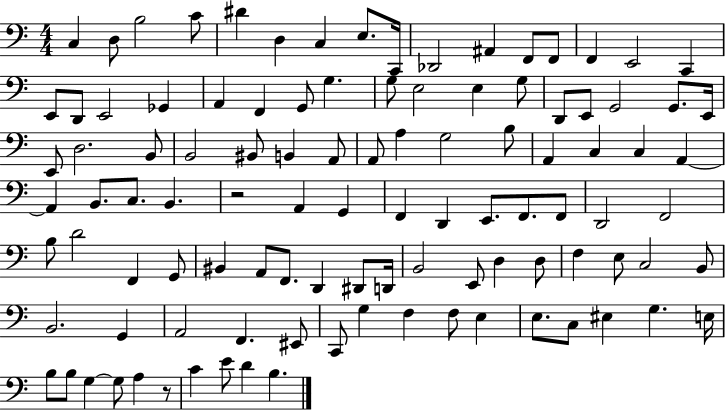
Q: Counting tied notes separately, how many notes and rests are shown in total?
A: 105